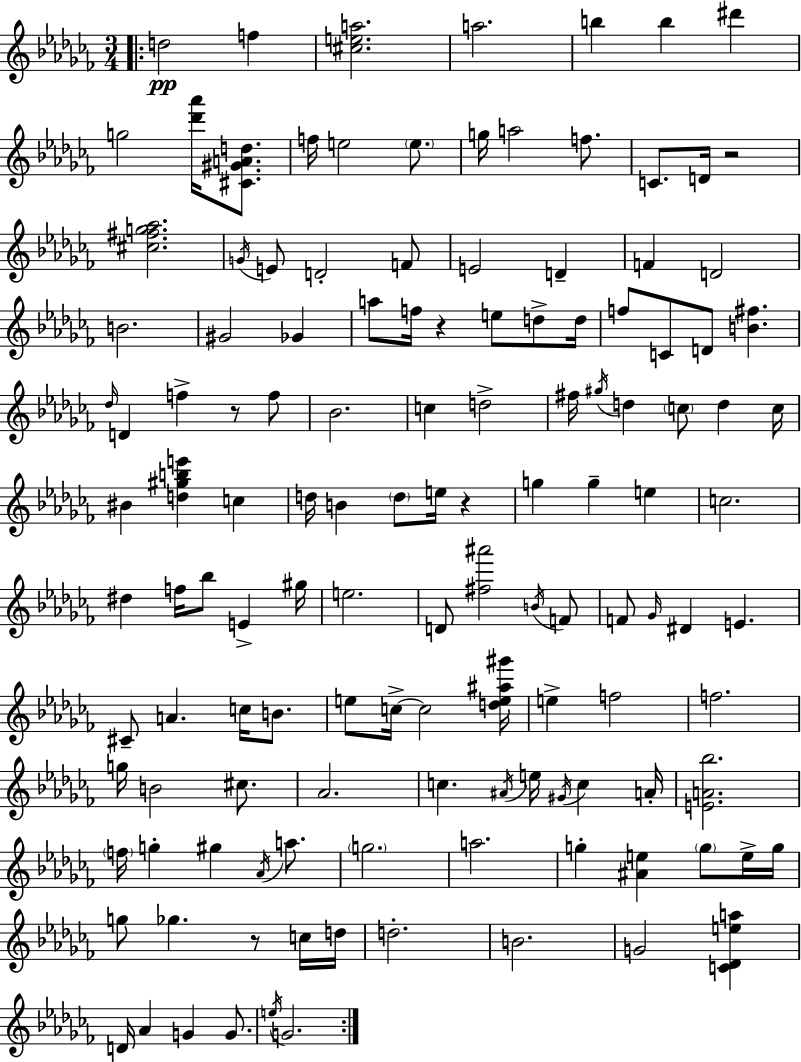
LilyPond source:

{
  \clef treble
  \numericTimeSignature
  \time 3/4
  \key aes \minor
  \repeat volta 2 { \bar ".|:" d''2\pp f''4 | <cis'' e'' a''>2. | a''2. | b''4 b''4 dis'''4 | \break g''2 <des''' aes'''>16 <cis' gis' a' d''>8. | f''16 e''2 \parenthesize e''8. | g''16 a''2 f''8. | c'8. d'16 r2 | \break <cis'' fis'' g'' aes''>2. | \acciaccatura { g'16 } e'8 d'2-. f'8 | e'2 d'4-- | f'4 d'2 | \break b'2. | gis'2 ges'4 | a''8 f''16 r4 e''8 d''8-> d''16 | f''8 c'8 d'8 <b' fis''>4. | \break \grace { des''16 } d'4 f''4-> r8 f''8 | bes'2. | c''4 d''2-> | fis''16 \acciaccatura { gis''16 } d''4 \parenthesize c''8 d''4 c''16 | \break bis'4 <d'' gis'' b'' e'''>4 c''4 | d''16 b'4 \parenthesize d''8 e''16 r4 | g''4 g''4-- e''4 | c''2. | \break dis''4 f''16 bes''8 e'4-> gis''16 | e''2. | d'8 <fis'' ais'''>2 \acciaccatura { b'16 } f'8 | f'8 \grace { ges'16 } dis'4 e'4. | \break cis'8-- a'4. c''16 b'8. | e''8 c''16->~ c''2 <d'' e'' ais'' gis'''>16 | e''4-> f''2 | f''2. | \break g''16 b'2 cis''8. | aes'2. | c''4. \acciaccatura { ais'16 } e''16 \acciaccatura { gis'16 } c''4 a'16-. | <e' a' bes''>2. | \break \parenthesize f''16 g''4-. gis''4 \acciaccatura { aes'16 } a''8. | \parenthesize g''2. | a''2. | g''4-. <ais' e''>4 \parenthesize g''8 e''16-> g''16 | \break g''8 ges''4. r8 c''16 d''16 | d''2.-. | b'2. | g'2 <c' des' e'' a''>4 | \break d'16 aes'4 g'4 g'8. | \acciaccatura { e''16 } g'2. | }
}